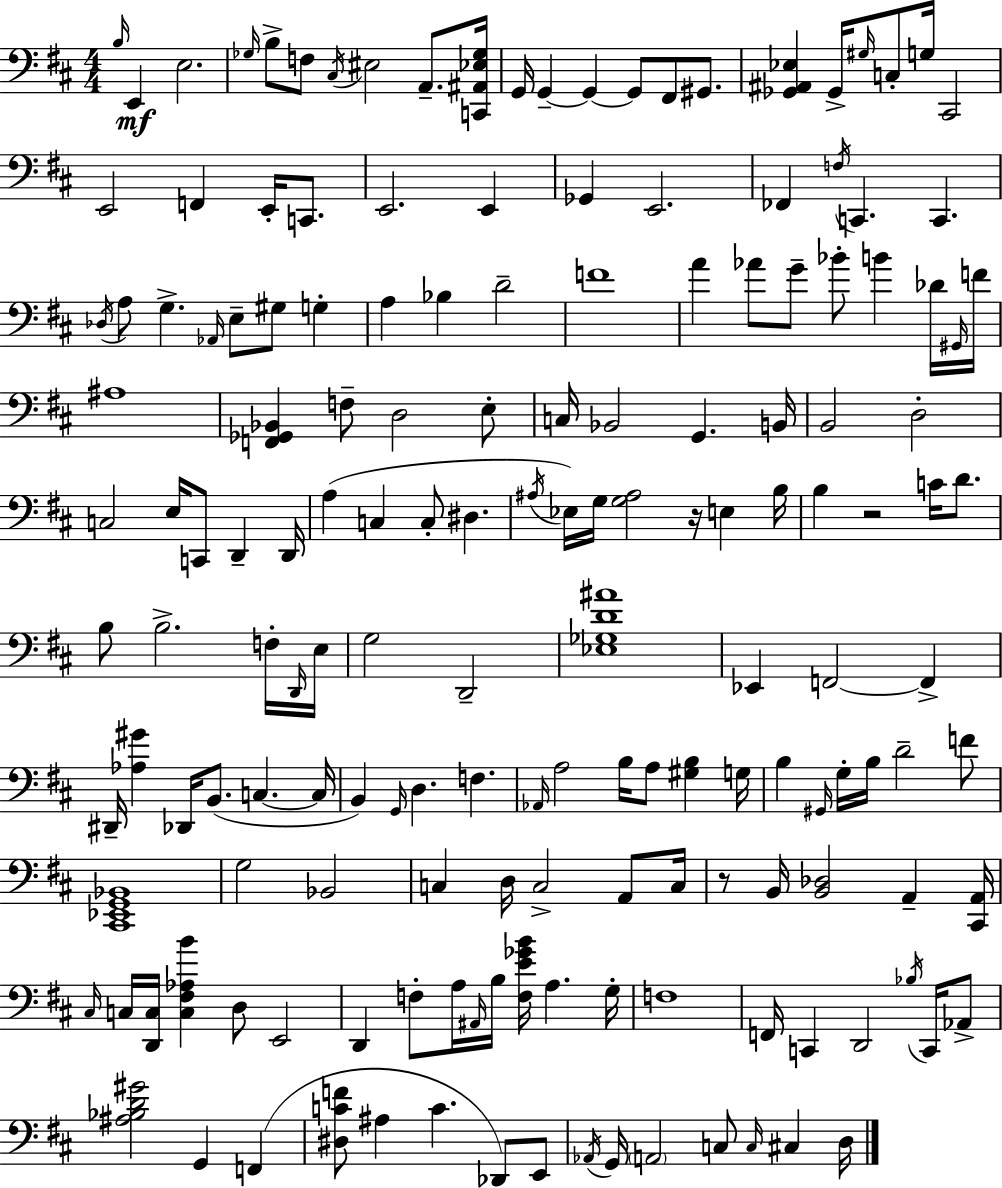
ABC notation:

X:1
T:
M:4/4
L:1/8
K:D clef=bass
{B,/2} !mf!E,,2 E,6 | {_G,/2} !accent!B, =F, {/C,/2} ^E,4 !tenuto!A,,3/2 [=C,,^A,,_E,_G,]/2 | G,,/2 !tenuto!G,,2- G,,2- G,, F,, ^G,,3/2 | [_G,,^A,,_E,]2 !accent!_G,,/2 {^G,/2} .=C, =G,/2 ^C,,4 |
E,,4 =F,,2 .E,,/2 =C,,3/2 | E,,6 E,,2 | _G,,2 E,,6 | _F,,2 {/=F,/2} =C,,3 =C,,3 |
{/_D,/2} A, !accent!G,3 {_A,,/2} !tenuto!E, ^G, .=G,2 | A,2 _B,2 !tenuto!D4 | =F8 | A2 _A !tenuto!G ._B =B2 _D/2 {^G,,/2} =F/2 |
^A,8 | [=F,,_G,,_B,,]2 !tenuto!=F, D,4 .E, | =C,/2 _B,,4 G,,3 =B,,/2 | B,,4 .D,4 |
=C,4 E,/2 =C,, !tenuto!D,,2 D,,/2 | (A,2 =C,2 .=C, ^D,3 | {/^A,/2} _E,/2) G,/2 [G,^A,]4 z/2 =E,2 B,/2 | B,2 z4 =C/2 D3/2 |
B, !accent!B,6 .=F,/2 {D,,/2} E,/2 | G,4 !tenuto!D,,4 | [_E,_G,D^A]8 | _E,,2 =F,,4- !accent!=F,,2 |
!tenuto!^D,,/2 [_A,^G]2 _D,,/2 (B,,3/2 =C,3- =C,/2 | B,,2) {G,,/2} D,3 =F,3 | {_A,,/2} =A,4 B,/2 =A, [^G,B,]2 =G,/2 | B,2 {^G,,/2} .=G,/2 B,/2 !tenuto!D4 =F |
[C,,_E,,G,,_B,,]8 | G,4 _B,,4 | =C,2 D,/2 !accent!=C,4 A,, =C,/2 | z B,,/2 [B,,_D,]4 !tenuto!A,,2 [C,,A,,]/2 |
{C,/2} =C,/2 [D,,=C,]/2 [=C,F,_A,B]2 D, E,,4 | D,,2 .=F, A,/2 {^A,,/2} B,/2 [=F,E_GB]/2 =A,3 .=G,/2 | =F,8 | =F,,/2 =C,,2 D,,4 {/_B,/2} =C,,/2 !accent!_A,, |
[^A,_B,D^G]4 =G,,2 (=F,,2 | [^D,=C=F] ^A,2 =C3 _D,,) E,, | {/_A,,/2} G,,/2 =A,,4 =C, {=C,/2} ^C,2 D,/2 |]